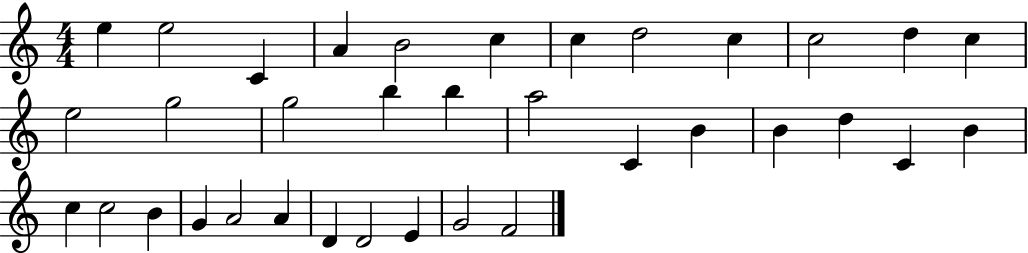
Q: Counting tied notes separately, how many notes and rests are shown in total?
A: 35